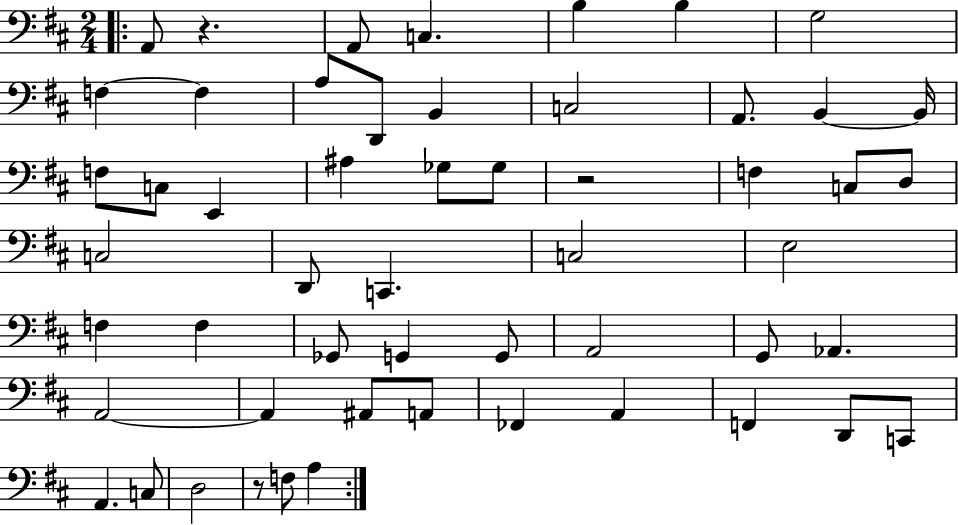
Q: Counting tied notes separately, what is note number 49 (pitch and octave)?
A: D3